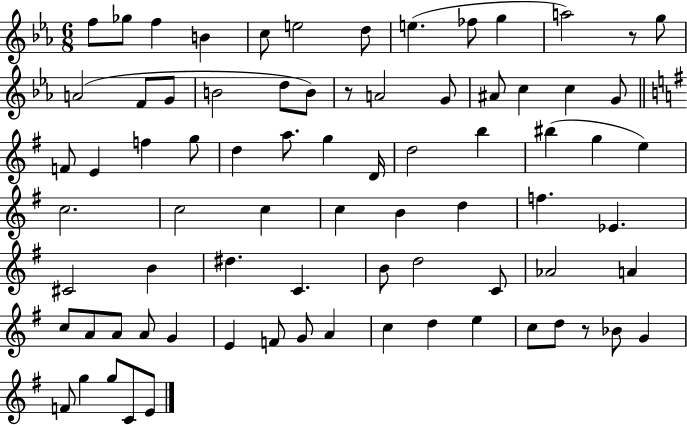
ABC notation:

X:1
T:
M:6/8
L:1/8
K:Eb
f _g f2 =B2 | c =e4 d | (=e3 _f g2 | =a4) z g |
(=A4 F G | =B4 d =B) | z =A4 G | ^A c2 c2 G ||
K:Em
=F E2 =f2 g | d2 a3/2 g2 D/2 | d4 b2 | (^b2 g2 e2) |
c6 | c4 c2 | c2 B2 d2 | =f3 _E3 |
^C4 B2 | ^d3 C3 | B d4 C | _A4 =A2 |
c A A A G2 | E2 =F G A2 | c2 d2 e2 | c d z _B G2 |
=F g2 g C E |]